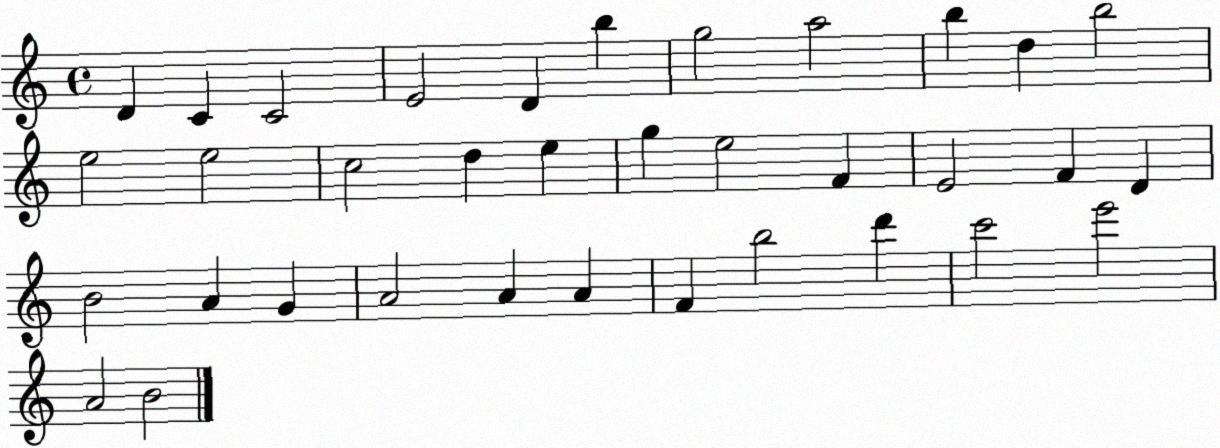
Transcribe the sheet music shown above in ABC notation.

X:1
T:
M:C
L:1/8
K:C
D2 C2 C4 | E4 D2 b2 | g4 a4 | b2 d2 b4 |
e4 e4 | c4 d2 e2 | g2 e4 F2 | E4 F2 D2 |
B4 A2 G2 | A4 A2 A2 | F2 b4 d'2 | c'4 e'4 |
A4 B4 |]